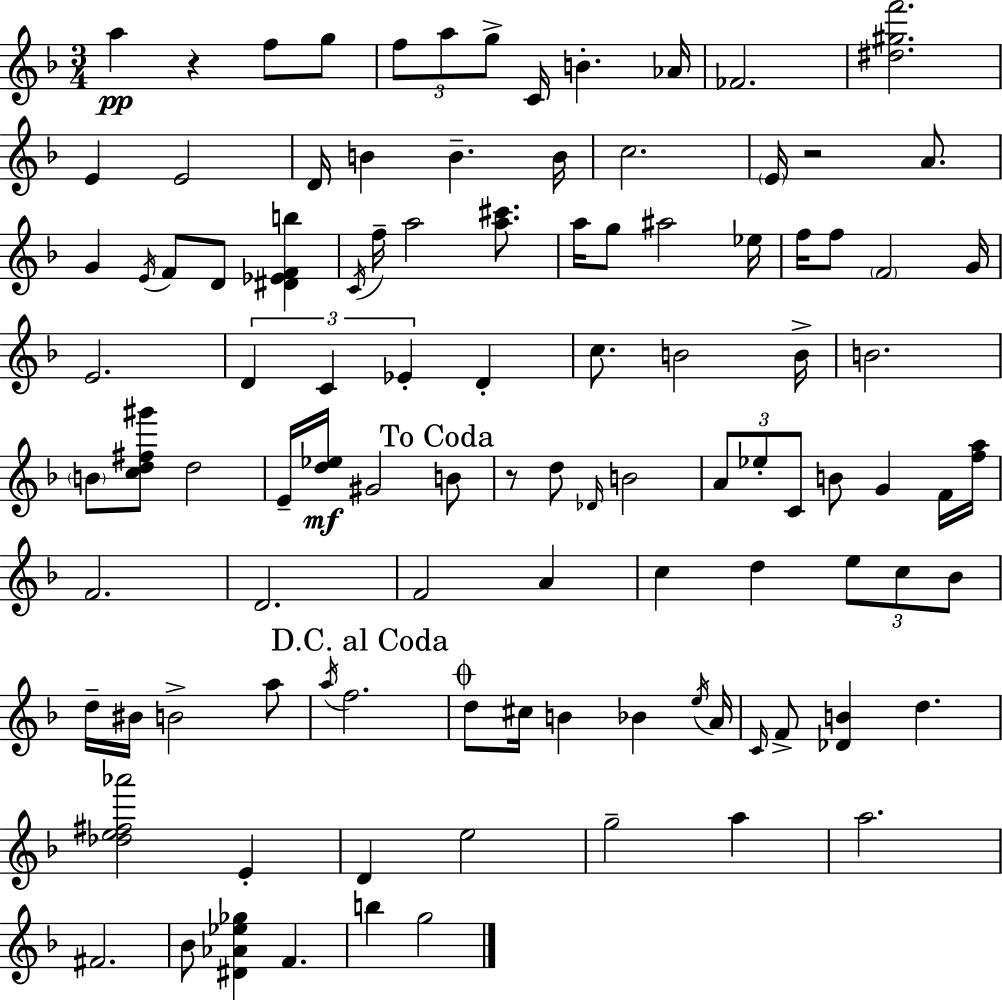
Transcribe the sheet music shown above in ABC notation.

X:1
T:
M:3/4
L:1/8
K:Dm
!pp!a2 z2 f g | (3f a !accent!g C/2 .=B3 _A/2 | _F6 | [^d^gf']6 |
E2 E4 | D/2 =B2 !tenuto!=B3 =B/2 | c6 | E/2 z4 A3/2 |
G2 {/E/2} F D [^D_EF=b]2 | {/C/2} !tenuto!f/2 a4 [a^c']3/2 | a/2 g ^a4 _e/2 | f/2 f F4 G/2 |
E6 | (3D2 C2 ._E2 .D2 | c3/2 =B4 !accent!=B/2 | =B6 |
=B [cd^f^g'] d4 | !tenuto!E/2 !mf![d_e]/2 ^G4 =B "^To Coda"| z d {_D/2} =B4 | (3A ._e C =B G2 F/2 [fa]/2 |
F6 | D6 | F4 A2 | c2 d2 (3e c B |
!tenuto!d/2 ^B/2 !accent!=B4 a | {/a/2} f6 "^D.C. al Coda"| !coda!d ^c/2 =B2 _B2 {/e/2} A/2 | {C/2} !accent!F [_D=B]2 =d3 |
[_de^f_a']4 .E2 | D2 e4 | !tenuto!g4 a2 | a6 |
^F6 | B [^D_A_e_g]2 F3 | =b2 g4 |]